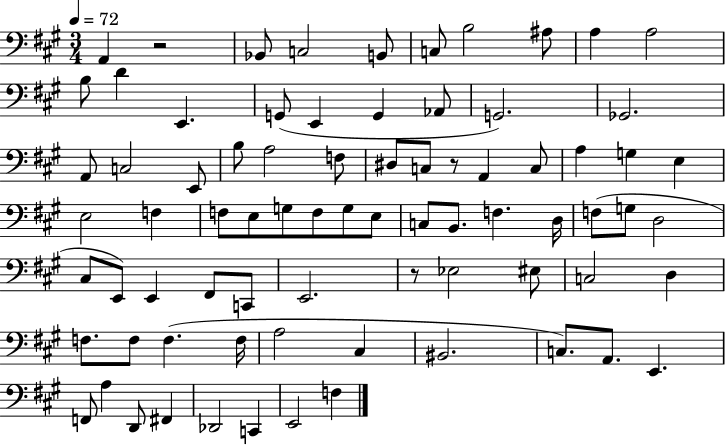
{
  \clef bass
  \numericTimeSignature
  \time 3/4
  \key a \major
  \tempo 4 = 72
  a,4 r2 | bes,8 c2 b,8 | c8 b2 ais8 | a4 a2 | \break b8 d'4 e,4. | g,8( e,4 g,4 aes,8 | g,2.) | ges,2. | \break a,8 c2 e,8 | b8 a2 f8 | dis8 c8 r8 a,4 c8 | a4 g4 e4 | \break e2 f4 | f8 e8 g8 f8 g8 e8 | c8 b,8. f4. d16 | f8( g8 d2 | \break cis8 e,8) e,4 fis,8 c,8 | e,2. | r8 ees2 eis8 | c2 d4 | \break f8. f8 f4.( f16 | a2 cis4 | bis,2. | c8.) a,8. e,4. | \break f,8 a4 d,8 fis,4 | des,2 c,4 | e,2 f4 | \bar "|."
}